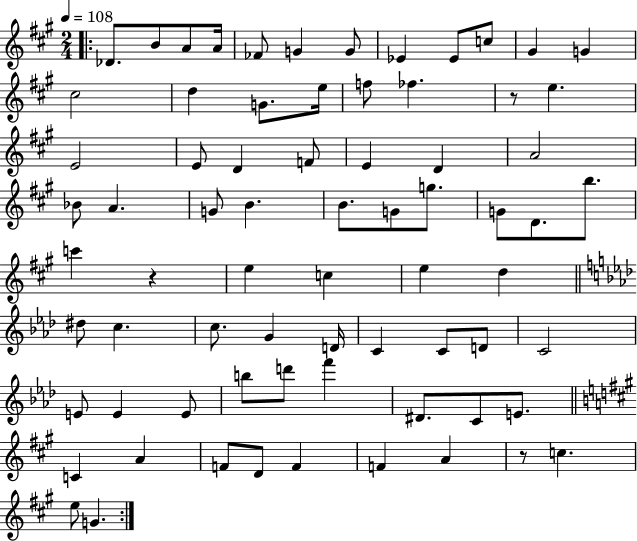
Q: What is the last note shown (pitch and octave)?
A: G4